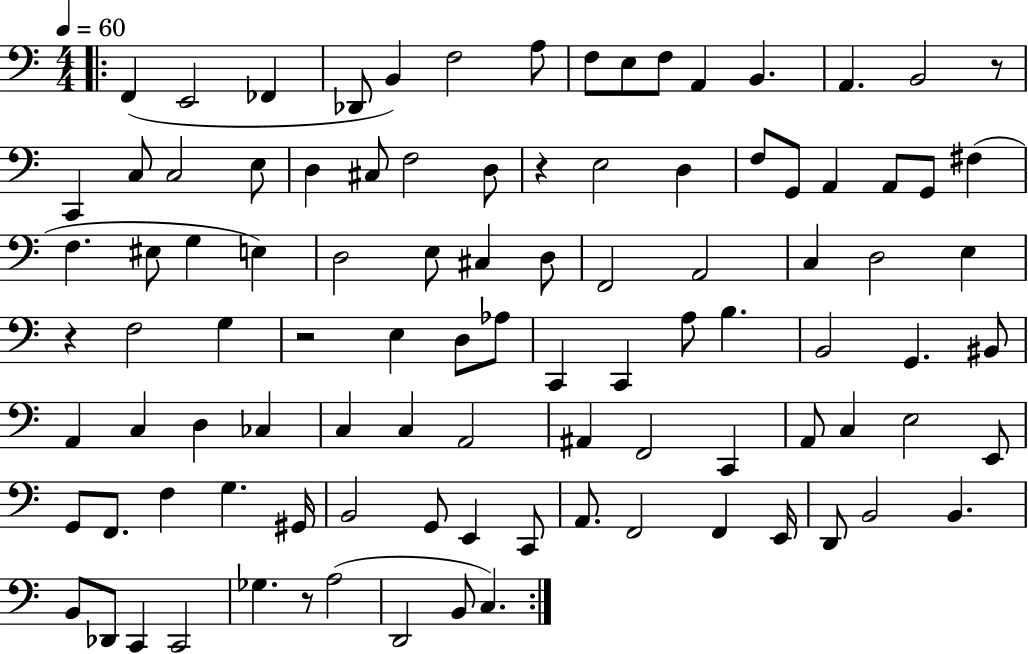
X:1
T:
M:4/4
L:1/8
Q:1/4=60
K:C clef=bass
|: (F,,2 E,,4 _F,,2 | _D,, B,,2) F,4 A, | F, E, F, A,,2 B,,3 | A,,3 B,,4 z |
C,,2 C, C,4 E, | D,2 ^C, F,4 D, | z2 E,4 D,2 | F, G,, A,,2 A,, G,, (^F,2 |
F,3 ^E, G,2 =E,2) | D,4 E, ^C,2 D, | F,,4 A,,4 | C,2 D,4 E,2 |
z2 F,4 G,2 | z4 E,2 D, _A, | C,,2 C,,2 A, B,3 | B,,4 G,,3 ^B,, |
A,,2 C,2 D,2 _C,2 | C,2 C,2 A,,4 | ^A,,2 F,,4 C,,2 | A,, C,2 E,4 E,, |
G,, F,,3/2 F,2 G,3 ^G,,/2 | B,,4 G,, E,,2 C,, | A,,3/2 F,,4 F,,2 E,,/2 | D,, B,,4 B,,3 |
B,, _D,, C,,2 C,,4 | _G,3 z (A,4 | D,,4 B,, C,3) :|